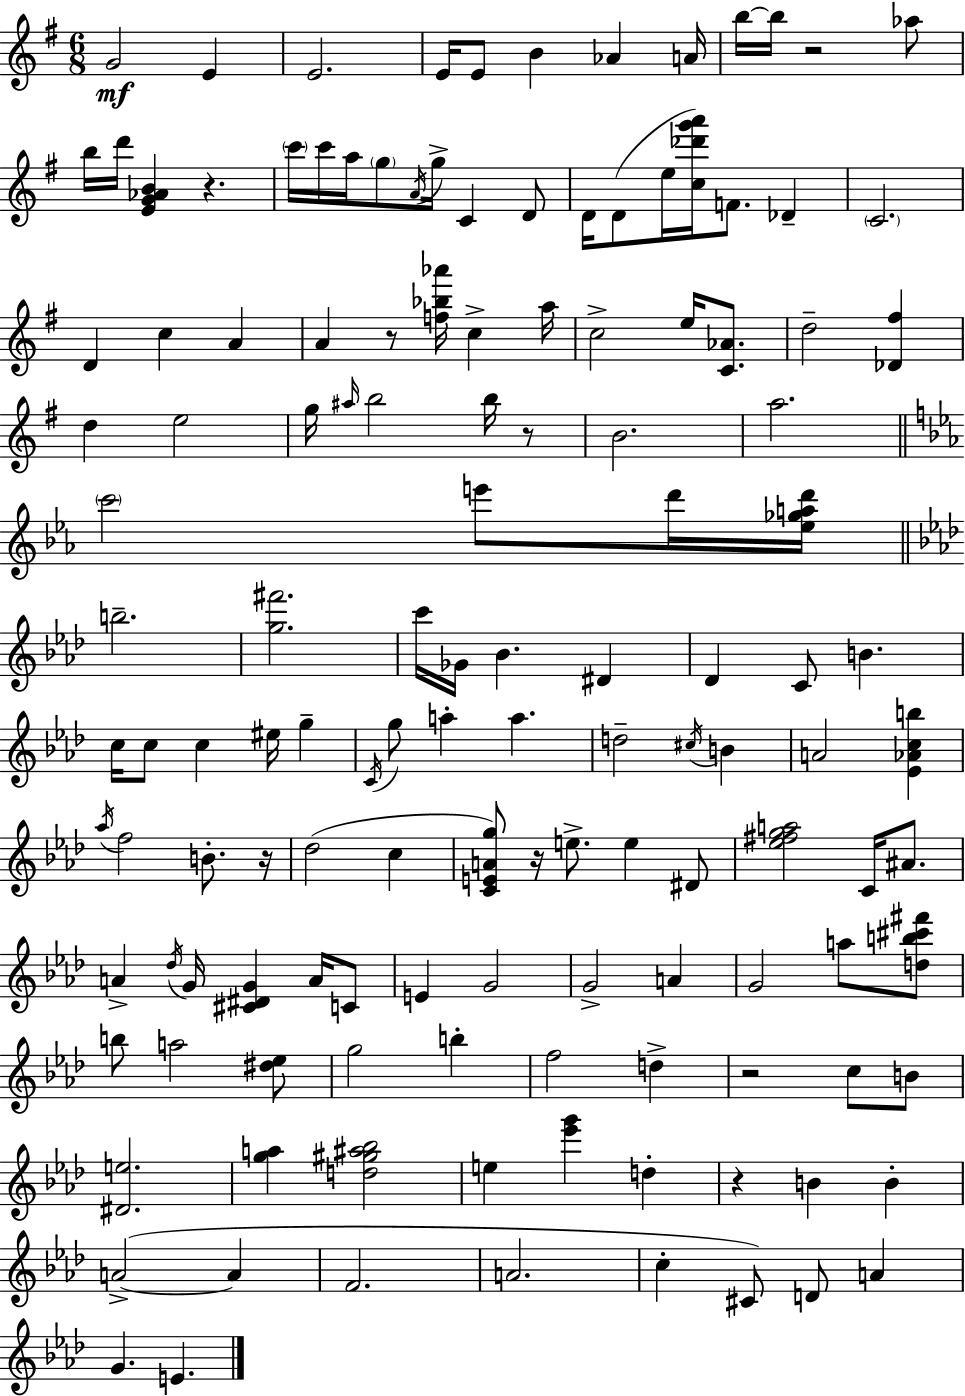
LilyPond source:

{
  \clef treble
  \numericTimeSignature
  \time 6/8
  \key e \minor
  g'2\mf e'4 | e'2. | e'16 e'8 b'4 aes'4 a'16 | b''16~ b''16 r2 aes''8 | \break b''16 d'''16 <e' g' aes' b'>4 r4. | \parenthesize c'''16 c'''16 a''16 \parenthesize g''8 \acciaccatura { a'16 } g''16-> c'4 d'8 | d'16 d'8( e''16 <c'' des''' g''' a'''>16) f'8. des'4-- | \parenthesize c'2. | \break d'4 c''4 a'4 | a'4 r8 <f'' bes'' aes'''>16 c''4-> a''16 | c''2-> e''16 <c' aes'>8. | d''2-- <des' fis''>4 | \break d''4 e''2 | g''16 \grace { ais''16 } b''2 b''16 r8 | b'2. | a''2. | \break \bar "||" \break \key c \minor \parenthesize c'''2 e'''8 d'''16 <ees'' ges'' a'' d'''>16 | \bar "||" \break \key f \minor b''2.-- | <g'' fis'''>2. | c'''16 ges'16 bes'4. dis'4 | des'4 c'8 b'4. | \break c''16 c''8 c''4 eis''16 g''4-- | \acciaccatura { c'16 } g''8 a''4-. a''4. | d''2-- \acciaccatura { cis''16 } b'4 | a'2 <ees' aes' c'' b''>4 | \break \acciaccatura { aes''16 } f''2 b'8.-. r16 | des''2( c''4 | <c' e' a' g''>8) r16 e''8.-> e''4 dis'8 | <ees'' fis'' g'' a''>2 c'16 ais'8. | \break a'4-> \acciaccatura { des''16 } g'16 <cis' dis' g'>4 a'16 c'8 | e'4 g'2 | g'2-> a'4 | g'2 a''8 <d'' b'' cis''' fis'''>8 | \break b''8 a''2 <dis'' ees''>8 | g''2 b''4-. | f''2 d''4-> | r2 c''8 b'8 | \break <dis' e''>2. | <g'' a''>4 <d'' gis'' ais'' bes''>2 | e''4 <ees''' g'''>4 d''4-. | r4 b'4 b'4-. | \break a'2->~( a'4 | f'2. | a'2. | c''4-. cis'8) d'8 a'4 | \break g'4. e'4. | \bar "|."
}